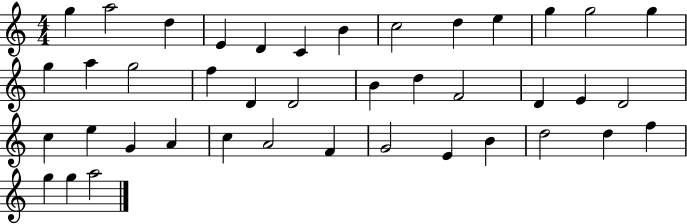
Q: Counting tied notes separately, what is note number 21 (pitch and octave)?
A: D5